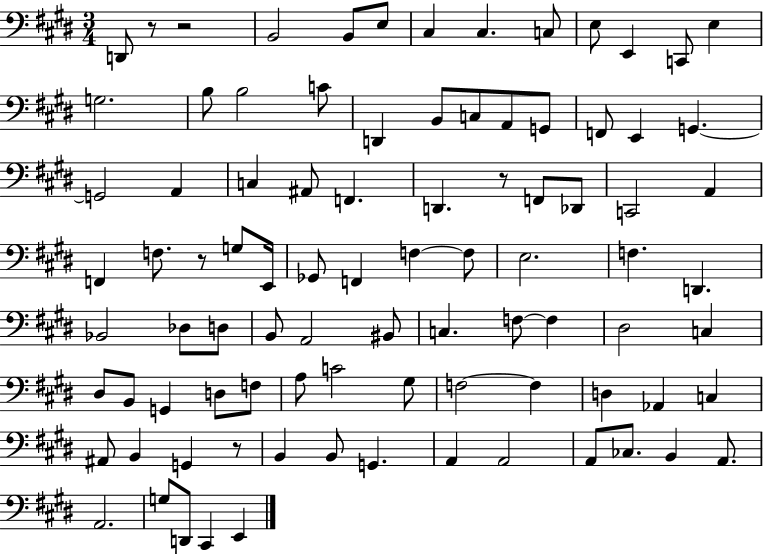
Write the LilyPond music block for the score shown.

{
  \clef bass
  \numericTimeSignature
  \time 3/4
  \key e \major
  d,8 r8 r2 | b,2 b,8 e8 | cis4 cis4. c8 | e8 e,4 c,8 e4 | \break g2. | b8 b2 c'8 | d,4 b,8 c8 a,8 g,8 | f,8 e,4 g,4.~ | \break g,2 a,4 | c4 ais,8 f,4. | d,4. r8 f,8 des,8 | c,2 a,4 | \break f,4 f8. r8 g8 e,16 | ges,8 f,4 f4~ f8 | e2. | f4. d,4. | \break bes,2 des8 d8 | b,8 a,2 bis,8 | c4. f8~ f4 | dis2 c4 | \break dis8 b,8 g,4 d8 f8 | a8 c'2 gis8 | f2~ f4 | d4 aes,4 c4 | \break ais,8 b,4 g,4 r8 | b,4 b,8 g,4. | a,4 a,2 | a,8 ces8. b,4 a,8. | \break a,2. | g8 d,8 cis,4 e,4 | \bar "|."
}